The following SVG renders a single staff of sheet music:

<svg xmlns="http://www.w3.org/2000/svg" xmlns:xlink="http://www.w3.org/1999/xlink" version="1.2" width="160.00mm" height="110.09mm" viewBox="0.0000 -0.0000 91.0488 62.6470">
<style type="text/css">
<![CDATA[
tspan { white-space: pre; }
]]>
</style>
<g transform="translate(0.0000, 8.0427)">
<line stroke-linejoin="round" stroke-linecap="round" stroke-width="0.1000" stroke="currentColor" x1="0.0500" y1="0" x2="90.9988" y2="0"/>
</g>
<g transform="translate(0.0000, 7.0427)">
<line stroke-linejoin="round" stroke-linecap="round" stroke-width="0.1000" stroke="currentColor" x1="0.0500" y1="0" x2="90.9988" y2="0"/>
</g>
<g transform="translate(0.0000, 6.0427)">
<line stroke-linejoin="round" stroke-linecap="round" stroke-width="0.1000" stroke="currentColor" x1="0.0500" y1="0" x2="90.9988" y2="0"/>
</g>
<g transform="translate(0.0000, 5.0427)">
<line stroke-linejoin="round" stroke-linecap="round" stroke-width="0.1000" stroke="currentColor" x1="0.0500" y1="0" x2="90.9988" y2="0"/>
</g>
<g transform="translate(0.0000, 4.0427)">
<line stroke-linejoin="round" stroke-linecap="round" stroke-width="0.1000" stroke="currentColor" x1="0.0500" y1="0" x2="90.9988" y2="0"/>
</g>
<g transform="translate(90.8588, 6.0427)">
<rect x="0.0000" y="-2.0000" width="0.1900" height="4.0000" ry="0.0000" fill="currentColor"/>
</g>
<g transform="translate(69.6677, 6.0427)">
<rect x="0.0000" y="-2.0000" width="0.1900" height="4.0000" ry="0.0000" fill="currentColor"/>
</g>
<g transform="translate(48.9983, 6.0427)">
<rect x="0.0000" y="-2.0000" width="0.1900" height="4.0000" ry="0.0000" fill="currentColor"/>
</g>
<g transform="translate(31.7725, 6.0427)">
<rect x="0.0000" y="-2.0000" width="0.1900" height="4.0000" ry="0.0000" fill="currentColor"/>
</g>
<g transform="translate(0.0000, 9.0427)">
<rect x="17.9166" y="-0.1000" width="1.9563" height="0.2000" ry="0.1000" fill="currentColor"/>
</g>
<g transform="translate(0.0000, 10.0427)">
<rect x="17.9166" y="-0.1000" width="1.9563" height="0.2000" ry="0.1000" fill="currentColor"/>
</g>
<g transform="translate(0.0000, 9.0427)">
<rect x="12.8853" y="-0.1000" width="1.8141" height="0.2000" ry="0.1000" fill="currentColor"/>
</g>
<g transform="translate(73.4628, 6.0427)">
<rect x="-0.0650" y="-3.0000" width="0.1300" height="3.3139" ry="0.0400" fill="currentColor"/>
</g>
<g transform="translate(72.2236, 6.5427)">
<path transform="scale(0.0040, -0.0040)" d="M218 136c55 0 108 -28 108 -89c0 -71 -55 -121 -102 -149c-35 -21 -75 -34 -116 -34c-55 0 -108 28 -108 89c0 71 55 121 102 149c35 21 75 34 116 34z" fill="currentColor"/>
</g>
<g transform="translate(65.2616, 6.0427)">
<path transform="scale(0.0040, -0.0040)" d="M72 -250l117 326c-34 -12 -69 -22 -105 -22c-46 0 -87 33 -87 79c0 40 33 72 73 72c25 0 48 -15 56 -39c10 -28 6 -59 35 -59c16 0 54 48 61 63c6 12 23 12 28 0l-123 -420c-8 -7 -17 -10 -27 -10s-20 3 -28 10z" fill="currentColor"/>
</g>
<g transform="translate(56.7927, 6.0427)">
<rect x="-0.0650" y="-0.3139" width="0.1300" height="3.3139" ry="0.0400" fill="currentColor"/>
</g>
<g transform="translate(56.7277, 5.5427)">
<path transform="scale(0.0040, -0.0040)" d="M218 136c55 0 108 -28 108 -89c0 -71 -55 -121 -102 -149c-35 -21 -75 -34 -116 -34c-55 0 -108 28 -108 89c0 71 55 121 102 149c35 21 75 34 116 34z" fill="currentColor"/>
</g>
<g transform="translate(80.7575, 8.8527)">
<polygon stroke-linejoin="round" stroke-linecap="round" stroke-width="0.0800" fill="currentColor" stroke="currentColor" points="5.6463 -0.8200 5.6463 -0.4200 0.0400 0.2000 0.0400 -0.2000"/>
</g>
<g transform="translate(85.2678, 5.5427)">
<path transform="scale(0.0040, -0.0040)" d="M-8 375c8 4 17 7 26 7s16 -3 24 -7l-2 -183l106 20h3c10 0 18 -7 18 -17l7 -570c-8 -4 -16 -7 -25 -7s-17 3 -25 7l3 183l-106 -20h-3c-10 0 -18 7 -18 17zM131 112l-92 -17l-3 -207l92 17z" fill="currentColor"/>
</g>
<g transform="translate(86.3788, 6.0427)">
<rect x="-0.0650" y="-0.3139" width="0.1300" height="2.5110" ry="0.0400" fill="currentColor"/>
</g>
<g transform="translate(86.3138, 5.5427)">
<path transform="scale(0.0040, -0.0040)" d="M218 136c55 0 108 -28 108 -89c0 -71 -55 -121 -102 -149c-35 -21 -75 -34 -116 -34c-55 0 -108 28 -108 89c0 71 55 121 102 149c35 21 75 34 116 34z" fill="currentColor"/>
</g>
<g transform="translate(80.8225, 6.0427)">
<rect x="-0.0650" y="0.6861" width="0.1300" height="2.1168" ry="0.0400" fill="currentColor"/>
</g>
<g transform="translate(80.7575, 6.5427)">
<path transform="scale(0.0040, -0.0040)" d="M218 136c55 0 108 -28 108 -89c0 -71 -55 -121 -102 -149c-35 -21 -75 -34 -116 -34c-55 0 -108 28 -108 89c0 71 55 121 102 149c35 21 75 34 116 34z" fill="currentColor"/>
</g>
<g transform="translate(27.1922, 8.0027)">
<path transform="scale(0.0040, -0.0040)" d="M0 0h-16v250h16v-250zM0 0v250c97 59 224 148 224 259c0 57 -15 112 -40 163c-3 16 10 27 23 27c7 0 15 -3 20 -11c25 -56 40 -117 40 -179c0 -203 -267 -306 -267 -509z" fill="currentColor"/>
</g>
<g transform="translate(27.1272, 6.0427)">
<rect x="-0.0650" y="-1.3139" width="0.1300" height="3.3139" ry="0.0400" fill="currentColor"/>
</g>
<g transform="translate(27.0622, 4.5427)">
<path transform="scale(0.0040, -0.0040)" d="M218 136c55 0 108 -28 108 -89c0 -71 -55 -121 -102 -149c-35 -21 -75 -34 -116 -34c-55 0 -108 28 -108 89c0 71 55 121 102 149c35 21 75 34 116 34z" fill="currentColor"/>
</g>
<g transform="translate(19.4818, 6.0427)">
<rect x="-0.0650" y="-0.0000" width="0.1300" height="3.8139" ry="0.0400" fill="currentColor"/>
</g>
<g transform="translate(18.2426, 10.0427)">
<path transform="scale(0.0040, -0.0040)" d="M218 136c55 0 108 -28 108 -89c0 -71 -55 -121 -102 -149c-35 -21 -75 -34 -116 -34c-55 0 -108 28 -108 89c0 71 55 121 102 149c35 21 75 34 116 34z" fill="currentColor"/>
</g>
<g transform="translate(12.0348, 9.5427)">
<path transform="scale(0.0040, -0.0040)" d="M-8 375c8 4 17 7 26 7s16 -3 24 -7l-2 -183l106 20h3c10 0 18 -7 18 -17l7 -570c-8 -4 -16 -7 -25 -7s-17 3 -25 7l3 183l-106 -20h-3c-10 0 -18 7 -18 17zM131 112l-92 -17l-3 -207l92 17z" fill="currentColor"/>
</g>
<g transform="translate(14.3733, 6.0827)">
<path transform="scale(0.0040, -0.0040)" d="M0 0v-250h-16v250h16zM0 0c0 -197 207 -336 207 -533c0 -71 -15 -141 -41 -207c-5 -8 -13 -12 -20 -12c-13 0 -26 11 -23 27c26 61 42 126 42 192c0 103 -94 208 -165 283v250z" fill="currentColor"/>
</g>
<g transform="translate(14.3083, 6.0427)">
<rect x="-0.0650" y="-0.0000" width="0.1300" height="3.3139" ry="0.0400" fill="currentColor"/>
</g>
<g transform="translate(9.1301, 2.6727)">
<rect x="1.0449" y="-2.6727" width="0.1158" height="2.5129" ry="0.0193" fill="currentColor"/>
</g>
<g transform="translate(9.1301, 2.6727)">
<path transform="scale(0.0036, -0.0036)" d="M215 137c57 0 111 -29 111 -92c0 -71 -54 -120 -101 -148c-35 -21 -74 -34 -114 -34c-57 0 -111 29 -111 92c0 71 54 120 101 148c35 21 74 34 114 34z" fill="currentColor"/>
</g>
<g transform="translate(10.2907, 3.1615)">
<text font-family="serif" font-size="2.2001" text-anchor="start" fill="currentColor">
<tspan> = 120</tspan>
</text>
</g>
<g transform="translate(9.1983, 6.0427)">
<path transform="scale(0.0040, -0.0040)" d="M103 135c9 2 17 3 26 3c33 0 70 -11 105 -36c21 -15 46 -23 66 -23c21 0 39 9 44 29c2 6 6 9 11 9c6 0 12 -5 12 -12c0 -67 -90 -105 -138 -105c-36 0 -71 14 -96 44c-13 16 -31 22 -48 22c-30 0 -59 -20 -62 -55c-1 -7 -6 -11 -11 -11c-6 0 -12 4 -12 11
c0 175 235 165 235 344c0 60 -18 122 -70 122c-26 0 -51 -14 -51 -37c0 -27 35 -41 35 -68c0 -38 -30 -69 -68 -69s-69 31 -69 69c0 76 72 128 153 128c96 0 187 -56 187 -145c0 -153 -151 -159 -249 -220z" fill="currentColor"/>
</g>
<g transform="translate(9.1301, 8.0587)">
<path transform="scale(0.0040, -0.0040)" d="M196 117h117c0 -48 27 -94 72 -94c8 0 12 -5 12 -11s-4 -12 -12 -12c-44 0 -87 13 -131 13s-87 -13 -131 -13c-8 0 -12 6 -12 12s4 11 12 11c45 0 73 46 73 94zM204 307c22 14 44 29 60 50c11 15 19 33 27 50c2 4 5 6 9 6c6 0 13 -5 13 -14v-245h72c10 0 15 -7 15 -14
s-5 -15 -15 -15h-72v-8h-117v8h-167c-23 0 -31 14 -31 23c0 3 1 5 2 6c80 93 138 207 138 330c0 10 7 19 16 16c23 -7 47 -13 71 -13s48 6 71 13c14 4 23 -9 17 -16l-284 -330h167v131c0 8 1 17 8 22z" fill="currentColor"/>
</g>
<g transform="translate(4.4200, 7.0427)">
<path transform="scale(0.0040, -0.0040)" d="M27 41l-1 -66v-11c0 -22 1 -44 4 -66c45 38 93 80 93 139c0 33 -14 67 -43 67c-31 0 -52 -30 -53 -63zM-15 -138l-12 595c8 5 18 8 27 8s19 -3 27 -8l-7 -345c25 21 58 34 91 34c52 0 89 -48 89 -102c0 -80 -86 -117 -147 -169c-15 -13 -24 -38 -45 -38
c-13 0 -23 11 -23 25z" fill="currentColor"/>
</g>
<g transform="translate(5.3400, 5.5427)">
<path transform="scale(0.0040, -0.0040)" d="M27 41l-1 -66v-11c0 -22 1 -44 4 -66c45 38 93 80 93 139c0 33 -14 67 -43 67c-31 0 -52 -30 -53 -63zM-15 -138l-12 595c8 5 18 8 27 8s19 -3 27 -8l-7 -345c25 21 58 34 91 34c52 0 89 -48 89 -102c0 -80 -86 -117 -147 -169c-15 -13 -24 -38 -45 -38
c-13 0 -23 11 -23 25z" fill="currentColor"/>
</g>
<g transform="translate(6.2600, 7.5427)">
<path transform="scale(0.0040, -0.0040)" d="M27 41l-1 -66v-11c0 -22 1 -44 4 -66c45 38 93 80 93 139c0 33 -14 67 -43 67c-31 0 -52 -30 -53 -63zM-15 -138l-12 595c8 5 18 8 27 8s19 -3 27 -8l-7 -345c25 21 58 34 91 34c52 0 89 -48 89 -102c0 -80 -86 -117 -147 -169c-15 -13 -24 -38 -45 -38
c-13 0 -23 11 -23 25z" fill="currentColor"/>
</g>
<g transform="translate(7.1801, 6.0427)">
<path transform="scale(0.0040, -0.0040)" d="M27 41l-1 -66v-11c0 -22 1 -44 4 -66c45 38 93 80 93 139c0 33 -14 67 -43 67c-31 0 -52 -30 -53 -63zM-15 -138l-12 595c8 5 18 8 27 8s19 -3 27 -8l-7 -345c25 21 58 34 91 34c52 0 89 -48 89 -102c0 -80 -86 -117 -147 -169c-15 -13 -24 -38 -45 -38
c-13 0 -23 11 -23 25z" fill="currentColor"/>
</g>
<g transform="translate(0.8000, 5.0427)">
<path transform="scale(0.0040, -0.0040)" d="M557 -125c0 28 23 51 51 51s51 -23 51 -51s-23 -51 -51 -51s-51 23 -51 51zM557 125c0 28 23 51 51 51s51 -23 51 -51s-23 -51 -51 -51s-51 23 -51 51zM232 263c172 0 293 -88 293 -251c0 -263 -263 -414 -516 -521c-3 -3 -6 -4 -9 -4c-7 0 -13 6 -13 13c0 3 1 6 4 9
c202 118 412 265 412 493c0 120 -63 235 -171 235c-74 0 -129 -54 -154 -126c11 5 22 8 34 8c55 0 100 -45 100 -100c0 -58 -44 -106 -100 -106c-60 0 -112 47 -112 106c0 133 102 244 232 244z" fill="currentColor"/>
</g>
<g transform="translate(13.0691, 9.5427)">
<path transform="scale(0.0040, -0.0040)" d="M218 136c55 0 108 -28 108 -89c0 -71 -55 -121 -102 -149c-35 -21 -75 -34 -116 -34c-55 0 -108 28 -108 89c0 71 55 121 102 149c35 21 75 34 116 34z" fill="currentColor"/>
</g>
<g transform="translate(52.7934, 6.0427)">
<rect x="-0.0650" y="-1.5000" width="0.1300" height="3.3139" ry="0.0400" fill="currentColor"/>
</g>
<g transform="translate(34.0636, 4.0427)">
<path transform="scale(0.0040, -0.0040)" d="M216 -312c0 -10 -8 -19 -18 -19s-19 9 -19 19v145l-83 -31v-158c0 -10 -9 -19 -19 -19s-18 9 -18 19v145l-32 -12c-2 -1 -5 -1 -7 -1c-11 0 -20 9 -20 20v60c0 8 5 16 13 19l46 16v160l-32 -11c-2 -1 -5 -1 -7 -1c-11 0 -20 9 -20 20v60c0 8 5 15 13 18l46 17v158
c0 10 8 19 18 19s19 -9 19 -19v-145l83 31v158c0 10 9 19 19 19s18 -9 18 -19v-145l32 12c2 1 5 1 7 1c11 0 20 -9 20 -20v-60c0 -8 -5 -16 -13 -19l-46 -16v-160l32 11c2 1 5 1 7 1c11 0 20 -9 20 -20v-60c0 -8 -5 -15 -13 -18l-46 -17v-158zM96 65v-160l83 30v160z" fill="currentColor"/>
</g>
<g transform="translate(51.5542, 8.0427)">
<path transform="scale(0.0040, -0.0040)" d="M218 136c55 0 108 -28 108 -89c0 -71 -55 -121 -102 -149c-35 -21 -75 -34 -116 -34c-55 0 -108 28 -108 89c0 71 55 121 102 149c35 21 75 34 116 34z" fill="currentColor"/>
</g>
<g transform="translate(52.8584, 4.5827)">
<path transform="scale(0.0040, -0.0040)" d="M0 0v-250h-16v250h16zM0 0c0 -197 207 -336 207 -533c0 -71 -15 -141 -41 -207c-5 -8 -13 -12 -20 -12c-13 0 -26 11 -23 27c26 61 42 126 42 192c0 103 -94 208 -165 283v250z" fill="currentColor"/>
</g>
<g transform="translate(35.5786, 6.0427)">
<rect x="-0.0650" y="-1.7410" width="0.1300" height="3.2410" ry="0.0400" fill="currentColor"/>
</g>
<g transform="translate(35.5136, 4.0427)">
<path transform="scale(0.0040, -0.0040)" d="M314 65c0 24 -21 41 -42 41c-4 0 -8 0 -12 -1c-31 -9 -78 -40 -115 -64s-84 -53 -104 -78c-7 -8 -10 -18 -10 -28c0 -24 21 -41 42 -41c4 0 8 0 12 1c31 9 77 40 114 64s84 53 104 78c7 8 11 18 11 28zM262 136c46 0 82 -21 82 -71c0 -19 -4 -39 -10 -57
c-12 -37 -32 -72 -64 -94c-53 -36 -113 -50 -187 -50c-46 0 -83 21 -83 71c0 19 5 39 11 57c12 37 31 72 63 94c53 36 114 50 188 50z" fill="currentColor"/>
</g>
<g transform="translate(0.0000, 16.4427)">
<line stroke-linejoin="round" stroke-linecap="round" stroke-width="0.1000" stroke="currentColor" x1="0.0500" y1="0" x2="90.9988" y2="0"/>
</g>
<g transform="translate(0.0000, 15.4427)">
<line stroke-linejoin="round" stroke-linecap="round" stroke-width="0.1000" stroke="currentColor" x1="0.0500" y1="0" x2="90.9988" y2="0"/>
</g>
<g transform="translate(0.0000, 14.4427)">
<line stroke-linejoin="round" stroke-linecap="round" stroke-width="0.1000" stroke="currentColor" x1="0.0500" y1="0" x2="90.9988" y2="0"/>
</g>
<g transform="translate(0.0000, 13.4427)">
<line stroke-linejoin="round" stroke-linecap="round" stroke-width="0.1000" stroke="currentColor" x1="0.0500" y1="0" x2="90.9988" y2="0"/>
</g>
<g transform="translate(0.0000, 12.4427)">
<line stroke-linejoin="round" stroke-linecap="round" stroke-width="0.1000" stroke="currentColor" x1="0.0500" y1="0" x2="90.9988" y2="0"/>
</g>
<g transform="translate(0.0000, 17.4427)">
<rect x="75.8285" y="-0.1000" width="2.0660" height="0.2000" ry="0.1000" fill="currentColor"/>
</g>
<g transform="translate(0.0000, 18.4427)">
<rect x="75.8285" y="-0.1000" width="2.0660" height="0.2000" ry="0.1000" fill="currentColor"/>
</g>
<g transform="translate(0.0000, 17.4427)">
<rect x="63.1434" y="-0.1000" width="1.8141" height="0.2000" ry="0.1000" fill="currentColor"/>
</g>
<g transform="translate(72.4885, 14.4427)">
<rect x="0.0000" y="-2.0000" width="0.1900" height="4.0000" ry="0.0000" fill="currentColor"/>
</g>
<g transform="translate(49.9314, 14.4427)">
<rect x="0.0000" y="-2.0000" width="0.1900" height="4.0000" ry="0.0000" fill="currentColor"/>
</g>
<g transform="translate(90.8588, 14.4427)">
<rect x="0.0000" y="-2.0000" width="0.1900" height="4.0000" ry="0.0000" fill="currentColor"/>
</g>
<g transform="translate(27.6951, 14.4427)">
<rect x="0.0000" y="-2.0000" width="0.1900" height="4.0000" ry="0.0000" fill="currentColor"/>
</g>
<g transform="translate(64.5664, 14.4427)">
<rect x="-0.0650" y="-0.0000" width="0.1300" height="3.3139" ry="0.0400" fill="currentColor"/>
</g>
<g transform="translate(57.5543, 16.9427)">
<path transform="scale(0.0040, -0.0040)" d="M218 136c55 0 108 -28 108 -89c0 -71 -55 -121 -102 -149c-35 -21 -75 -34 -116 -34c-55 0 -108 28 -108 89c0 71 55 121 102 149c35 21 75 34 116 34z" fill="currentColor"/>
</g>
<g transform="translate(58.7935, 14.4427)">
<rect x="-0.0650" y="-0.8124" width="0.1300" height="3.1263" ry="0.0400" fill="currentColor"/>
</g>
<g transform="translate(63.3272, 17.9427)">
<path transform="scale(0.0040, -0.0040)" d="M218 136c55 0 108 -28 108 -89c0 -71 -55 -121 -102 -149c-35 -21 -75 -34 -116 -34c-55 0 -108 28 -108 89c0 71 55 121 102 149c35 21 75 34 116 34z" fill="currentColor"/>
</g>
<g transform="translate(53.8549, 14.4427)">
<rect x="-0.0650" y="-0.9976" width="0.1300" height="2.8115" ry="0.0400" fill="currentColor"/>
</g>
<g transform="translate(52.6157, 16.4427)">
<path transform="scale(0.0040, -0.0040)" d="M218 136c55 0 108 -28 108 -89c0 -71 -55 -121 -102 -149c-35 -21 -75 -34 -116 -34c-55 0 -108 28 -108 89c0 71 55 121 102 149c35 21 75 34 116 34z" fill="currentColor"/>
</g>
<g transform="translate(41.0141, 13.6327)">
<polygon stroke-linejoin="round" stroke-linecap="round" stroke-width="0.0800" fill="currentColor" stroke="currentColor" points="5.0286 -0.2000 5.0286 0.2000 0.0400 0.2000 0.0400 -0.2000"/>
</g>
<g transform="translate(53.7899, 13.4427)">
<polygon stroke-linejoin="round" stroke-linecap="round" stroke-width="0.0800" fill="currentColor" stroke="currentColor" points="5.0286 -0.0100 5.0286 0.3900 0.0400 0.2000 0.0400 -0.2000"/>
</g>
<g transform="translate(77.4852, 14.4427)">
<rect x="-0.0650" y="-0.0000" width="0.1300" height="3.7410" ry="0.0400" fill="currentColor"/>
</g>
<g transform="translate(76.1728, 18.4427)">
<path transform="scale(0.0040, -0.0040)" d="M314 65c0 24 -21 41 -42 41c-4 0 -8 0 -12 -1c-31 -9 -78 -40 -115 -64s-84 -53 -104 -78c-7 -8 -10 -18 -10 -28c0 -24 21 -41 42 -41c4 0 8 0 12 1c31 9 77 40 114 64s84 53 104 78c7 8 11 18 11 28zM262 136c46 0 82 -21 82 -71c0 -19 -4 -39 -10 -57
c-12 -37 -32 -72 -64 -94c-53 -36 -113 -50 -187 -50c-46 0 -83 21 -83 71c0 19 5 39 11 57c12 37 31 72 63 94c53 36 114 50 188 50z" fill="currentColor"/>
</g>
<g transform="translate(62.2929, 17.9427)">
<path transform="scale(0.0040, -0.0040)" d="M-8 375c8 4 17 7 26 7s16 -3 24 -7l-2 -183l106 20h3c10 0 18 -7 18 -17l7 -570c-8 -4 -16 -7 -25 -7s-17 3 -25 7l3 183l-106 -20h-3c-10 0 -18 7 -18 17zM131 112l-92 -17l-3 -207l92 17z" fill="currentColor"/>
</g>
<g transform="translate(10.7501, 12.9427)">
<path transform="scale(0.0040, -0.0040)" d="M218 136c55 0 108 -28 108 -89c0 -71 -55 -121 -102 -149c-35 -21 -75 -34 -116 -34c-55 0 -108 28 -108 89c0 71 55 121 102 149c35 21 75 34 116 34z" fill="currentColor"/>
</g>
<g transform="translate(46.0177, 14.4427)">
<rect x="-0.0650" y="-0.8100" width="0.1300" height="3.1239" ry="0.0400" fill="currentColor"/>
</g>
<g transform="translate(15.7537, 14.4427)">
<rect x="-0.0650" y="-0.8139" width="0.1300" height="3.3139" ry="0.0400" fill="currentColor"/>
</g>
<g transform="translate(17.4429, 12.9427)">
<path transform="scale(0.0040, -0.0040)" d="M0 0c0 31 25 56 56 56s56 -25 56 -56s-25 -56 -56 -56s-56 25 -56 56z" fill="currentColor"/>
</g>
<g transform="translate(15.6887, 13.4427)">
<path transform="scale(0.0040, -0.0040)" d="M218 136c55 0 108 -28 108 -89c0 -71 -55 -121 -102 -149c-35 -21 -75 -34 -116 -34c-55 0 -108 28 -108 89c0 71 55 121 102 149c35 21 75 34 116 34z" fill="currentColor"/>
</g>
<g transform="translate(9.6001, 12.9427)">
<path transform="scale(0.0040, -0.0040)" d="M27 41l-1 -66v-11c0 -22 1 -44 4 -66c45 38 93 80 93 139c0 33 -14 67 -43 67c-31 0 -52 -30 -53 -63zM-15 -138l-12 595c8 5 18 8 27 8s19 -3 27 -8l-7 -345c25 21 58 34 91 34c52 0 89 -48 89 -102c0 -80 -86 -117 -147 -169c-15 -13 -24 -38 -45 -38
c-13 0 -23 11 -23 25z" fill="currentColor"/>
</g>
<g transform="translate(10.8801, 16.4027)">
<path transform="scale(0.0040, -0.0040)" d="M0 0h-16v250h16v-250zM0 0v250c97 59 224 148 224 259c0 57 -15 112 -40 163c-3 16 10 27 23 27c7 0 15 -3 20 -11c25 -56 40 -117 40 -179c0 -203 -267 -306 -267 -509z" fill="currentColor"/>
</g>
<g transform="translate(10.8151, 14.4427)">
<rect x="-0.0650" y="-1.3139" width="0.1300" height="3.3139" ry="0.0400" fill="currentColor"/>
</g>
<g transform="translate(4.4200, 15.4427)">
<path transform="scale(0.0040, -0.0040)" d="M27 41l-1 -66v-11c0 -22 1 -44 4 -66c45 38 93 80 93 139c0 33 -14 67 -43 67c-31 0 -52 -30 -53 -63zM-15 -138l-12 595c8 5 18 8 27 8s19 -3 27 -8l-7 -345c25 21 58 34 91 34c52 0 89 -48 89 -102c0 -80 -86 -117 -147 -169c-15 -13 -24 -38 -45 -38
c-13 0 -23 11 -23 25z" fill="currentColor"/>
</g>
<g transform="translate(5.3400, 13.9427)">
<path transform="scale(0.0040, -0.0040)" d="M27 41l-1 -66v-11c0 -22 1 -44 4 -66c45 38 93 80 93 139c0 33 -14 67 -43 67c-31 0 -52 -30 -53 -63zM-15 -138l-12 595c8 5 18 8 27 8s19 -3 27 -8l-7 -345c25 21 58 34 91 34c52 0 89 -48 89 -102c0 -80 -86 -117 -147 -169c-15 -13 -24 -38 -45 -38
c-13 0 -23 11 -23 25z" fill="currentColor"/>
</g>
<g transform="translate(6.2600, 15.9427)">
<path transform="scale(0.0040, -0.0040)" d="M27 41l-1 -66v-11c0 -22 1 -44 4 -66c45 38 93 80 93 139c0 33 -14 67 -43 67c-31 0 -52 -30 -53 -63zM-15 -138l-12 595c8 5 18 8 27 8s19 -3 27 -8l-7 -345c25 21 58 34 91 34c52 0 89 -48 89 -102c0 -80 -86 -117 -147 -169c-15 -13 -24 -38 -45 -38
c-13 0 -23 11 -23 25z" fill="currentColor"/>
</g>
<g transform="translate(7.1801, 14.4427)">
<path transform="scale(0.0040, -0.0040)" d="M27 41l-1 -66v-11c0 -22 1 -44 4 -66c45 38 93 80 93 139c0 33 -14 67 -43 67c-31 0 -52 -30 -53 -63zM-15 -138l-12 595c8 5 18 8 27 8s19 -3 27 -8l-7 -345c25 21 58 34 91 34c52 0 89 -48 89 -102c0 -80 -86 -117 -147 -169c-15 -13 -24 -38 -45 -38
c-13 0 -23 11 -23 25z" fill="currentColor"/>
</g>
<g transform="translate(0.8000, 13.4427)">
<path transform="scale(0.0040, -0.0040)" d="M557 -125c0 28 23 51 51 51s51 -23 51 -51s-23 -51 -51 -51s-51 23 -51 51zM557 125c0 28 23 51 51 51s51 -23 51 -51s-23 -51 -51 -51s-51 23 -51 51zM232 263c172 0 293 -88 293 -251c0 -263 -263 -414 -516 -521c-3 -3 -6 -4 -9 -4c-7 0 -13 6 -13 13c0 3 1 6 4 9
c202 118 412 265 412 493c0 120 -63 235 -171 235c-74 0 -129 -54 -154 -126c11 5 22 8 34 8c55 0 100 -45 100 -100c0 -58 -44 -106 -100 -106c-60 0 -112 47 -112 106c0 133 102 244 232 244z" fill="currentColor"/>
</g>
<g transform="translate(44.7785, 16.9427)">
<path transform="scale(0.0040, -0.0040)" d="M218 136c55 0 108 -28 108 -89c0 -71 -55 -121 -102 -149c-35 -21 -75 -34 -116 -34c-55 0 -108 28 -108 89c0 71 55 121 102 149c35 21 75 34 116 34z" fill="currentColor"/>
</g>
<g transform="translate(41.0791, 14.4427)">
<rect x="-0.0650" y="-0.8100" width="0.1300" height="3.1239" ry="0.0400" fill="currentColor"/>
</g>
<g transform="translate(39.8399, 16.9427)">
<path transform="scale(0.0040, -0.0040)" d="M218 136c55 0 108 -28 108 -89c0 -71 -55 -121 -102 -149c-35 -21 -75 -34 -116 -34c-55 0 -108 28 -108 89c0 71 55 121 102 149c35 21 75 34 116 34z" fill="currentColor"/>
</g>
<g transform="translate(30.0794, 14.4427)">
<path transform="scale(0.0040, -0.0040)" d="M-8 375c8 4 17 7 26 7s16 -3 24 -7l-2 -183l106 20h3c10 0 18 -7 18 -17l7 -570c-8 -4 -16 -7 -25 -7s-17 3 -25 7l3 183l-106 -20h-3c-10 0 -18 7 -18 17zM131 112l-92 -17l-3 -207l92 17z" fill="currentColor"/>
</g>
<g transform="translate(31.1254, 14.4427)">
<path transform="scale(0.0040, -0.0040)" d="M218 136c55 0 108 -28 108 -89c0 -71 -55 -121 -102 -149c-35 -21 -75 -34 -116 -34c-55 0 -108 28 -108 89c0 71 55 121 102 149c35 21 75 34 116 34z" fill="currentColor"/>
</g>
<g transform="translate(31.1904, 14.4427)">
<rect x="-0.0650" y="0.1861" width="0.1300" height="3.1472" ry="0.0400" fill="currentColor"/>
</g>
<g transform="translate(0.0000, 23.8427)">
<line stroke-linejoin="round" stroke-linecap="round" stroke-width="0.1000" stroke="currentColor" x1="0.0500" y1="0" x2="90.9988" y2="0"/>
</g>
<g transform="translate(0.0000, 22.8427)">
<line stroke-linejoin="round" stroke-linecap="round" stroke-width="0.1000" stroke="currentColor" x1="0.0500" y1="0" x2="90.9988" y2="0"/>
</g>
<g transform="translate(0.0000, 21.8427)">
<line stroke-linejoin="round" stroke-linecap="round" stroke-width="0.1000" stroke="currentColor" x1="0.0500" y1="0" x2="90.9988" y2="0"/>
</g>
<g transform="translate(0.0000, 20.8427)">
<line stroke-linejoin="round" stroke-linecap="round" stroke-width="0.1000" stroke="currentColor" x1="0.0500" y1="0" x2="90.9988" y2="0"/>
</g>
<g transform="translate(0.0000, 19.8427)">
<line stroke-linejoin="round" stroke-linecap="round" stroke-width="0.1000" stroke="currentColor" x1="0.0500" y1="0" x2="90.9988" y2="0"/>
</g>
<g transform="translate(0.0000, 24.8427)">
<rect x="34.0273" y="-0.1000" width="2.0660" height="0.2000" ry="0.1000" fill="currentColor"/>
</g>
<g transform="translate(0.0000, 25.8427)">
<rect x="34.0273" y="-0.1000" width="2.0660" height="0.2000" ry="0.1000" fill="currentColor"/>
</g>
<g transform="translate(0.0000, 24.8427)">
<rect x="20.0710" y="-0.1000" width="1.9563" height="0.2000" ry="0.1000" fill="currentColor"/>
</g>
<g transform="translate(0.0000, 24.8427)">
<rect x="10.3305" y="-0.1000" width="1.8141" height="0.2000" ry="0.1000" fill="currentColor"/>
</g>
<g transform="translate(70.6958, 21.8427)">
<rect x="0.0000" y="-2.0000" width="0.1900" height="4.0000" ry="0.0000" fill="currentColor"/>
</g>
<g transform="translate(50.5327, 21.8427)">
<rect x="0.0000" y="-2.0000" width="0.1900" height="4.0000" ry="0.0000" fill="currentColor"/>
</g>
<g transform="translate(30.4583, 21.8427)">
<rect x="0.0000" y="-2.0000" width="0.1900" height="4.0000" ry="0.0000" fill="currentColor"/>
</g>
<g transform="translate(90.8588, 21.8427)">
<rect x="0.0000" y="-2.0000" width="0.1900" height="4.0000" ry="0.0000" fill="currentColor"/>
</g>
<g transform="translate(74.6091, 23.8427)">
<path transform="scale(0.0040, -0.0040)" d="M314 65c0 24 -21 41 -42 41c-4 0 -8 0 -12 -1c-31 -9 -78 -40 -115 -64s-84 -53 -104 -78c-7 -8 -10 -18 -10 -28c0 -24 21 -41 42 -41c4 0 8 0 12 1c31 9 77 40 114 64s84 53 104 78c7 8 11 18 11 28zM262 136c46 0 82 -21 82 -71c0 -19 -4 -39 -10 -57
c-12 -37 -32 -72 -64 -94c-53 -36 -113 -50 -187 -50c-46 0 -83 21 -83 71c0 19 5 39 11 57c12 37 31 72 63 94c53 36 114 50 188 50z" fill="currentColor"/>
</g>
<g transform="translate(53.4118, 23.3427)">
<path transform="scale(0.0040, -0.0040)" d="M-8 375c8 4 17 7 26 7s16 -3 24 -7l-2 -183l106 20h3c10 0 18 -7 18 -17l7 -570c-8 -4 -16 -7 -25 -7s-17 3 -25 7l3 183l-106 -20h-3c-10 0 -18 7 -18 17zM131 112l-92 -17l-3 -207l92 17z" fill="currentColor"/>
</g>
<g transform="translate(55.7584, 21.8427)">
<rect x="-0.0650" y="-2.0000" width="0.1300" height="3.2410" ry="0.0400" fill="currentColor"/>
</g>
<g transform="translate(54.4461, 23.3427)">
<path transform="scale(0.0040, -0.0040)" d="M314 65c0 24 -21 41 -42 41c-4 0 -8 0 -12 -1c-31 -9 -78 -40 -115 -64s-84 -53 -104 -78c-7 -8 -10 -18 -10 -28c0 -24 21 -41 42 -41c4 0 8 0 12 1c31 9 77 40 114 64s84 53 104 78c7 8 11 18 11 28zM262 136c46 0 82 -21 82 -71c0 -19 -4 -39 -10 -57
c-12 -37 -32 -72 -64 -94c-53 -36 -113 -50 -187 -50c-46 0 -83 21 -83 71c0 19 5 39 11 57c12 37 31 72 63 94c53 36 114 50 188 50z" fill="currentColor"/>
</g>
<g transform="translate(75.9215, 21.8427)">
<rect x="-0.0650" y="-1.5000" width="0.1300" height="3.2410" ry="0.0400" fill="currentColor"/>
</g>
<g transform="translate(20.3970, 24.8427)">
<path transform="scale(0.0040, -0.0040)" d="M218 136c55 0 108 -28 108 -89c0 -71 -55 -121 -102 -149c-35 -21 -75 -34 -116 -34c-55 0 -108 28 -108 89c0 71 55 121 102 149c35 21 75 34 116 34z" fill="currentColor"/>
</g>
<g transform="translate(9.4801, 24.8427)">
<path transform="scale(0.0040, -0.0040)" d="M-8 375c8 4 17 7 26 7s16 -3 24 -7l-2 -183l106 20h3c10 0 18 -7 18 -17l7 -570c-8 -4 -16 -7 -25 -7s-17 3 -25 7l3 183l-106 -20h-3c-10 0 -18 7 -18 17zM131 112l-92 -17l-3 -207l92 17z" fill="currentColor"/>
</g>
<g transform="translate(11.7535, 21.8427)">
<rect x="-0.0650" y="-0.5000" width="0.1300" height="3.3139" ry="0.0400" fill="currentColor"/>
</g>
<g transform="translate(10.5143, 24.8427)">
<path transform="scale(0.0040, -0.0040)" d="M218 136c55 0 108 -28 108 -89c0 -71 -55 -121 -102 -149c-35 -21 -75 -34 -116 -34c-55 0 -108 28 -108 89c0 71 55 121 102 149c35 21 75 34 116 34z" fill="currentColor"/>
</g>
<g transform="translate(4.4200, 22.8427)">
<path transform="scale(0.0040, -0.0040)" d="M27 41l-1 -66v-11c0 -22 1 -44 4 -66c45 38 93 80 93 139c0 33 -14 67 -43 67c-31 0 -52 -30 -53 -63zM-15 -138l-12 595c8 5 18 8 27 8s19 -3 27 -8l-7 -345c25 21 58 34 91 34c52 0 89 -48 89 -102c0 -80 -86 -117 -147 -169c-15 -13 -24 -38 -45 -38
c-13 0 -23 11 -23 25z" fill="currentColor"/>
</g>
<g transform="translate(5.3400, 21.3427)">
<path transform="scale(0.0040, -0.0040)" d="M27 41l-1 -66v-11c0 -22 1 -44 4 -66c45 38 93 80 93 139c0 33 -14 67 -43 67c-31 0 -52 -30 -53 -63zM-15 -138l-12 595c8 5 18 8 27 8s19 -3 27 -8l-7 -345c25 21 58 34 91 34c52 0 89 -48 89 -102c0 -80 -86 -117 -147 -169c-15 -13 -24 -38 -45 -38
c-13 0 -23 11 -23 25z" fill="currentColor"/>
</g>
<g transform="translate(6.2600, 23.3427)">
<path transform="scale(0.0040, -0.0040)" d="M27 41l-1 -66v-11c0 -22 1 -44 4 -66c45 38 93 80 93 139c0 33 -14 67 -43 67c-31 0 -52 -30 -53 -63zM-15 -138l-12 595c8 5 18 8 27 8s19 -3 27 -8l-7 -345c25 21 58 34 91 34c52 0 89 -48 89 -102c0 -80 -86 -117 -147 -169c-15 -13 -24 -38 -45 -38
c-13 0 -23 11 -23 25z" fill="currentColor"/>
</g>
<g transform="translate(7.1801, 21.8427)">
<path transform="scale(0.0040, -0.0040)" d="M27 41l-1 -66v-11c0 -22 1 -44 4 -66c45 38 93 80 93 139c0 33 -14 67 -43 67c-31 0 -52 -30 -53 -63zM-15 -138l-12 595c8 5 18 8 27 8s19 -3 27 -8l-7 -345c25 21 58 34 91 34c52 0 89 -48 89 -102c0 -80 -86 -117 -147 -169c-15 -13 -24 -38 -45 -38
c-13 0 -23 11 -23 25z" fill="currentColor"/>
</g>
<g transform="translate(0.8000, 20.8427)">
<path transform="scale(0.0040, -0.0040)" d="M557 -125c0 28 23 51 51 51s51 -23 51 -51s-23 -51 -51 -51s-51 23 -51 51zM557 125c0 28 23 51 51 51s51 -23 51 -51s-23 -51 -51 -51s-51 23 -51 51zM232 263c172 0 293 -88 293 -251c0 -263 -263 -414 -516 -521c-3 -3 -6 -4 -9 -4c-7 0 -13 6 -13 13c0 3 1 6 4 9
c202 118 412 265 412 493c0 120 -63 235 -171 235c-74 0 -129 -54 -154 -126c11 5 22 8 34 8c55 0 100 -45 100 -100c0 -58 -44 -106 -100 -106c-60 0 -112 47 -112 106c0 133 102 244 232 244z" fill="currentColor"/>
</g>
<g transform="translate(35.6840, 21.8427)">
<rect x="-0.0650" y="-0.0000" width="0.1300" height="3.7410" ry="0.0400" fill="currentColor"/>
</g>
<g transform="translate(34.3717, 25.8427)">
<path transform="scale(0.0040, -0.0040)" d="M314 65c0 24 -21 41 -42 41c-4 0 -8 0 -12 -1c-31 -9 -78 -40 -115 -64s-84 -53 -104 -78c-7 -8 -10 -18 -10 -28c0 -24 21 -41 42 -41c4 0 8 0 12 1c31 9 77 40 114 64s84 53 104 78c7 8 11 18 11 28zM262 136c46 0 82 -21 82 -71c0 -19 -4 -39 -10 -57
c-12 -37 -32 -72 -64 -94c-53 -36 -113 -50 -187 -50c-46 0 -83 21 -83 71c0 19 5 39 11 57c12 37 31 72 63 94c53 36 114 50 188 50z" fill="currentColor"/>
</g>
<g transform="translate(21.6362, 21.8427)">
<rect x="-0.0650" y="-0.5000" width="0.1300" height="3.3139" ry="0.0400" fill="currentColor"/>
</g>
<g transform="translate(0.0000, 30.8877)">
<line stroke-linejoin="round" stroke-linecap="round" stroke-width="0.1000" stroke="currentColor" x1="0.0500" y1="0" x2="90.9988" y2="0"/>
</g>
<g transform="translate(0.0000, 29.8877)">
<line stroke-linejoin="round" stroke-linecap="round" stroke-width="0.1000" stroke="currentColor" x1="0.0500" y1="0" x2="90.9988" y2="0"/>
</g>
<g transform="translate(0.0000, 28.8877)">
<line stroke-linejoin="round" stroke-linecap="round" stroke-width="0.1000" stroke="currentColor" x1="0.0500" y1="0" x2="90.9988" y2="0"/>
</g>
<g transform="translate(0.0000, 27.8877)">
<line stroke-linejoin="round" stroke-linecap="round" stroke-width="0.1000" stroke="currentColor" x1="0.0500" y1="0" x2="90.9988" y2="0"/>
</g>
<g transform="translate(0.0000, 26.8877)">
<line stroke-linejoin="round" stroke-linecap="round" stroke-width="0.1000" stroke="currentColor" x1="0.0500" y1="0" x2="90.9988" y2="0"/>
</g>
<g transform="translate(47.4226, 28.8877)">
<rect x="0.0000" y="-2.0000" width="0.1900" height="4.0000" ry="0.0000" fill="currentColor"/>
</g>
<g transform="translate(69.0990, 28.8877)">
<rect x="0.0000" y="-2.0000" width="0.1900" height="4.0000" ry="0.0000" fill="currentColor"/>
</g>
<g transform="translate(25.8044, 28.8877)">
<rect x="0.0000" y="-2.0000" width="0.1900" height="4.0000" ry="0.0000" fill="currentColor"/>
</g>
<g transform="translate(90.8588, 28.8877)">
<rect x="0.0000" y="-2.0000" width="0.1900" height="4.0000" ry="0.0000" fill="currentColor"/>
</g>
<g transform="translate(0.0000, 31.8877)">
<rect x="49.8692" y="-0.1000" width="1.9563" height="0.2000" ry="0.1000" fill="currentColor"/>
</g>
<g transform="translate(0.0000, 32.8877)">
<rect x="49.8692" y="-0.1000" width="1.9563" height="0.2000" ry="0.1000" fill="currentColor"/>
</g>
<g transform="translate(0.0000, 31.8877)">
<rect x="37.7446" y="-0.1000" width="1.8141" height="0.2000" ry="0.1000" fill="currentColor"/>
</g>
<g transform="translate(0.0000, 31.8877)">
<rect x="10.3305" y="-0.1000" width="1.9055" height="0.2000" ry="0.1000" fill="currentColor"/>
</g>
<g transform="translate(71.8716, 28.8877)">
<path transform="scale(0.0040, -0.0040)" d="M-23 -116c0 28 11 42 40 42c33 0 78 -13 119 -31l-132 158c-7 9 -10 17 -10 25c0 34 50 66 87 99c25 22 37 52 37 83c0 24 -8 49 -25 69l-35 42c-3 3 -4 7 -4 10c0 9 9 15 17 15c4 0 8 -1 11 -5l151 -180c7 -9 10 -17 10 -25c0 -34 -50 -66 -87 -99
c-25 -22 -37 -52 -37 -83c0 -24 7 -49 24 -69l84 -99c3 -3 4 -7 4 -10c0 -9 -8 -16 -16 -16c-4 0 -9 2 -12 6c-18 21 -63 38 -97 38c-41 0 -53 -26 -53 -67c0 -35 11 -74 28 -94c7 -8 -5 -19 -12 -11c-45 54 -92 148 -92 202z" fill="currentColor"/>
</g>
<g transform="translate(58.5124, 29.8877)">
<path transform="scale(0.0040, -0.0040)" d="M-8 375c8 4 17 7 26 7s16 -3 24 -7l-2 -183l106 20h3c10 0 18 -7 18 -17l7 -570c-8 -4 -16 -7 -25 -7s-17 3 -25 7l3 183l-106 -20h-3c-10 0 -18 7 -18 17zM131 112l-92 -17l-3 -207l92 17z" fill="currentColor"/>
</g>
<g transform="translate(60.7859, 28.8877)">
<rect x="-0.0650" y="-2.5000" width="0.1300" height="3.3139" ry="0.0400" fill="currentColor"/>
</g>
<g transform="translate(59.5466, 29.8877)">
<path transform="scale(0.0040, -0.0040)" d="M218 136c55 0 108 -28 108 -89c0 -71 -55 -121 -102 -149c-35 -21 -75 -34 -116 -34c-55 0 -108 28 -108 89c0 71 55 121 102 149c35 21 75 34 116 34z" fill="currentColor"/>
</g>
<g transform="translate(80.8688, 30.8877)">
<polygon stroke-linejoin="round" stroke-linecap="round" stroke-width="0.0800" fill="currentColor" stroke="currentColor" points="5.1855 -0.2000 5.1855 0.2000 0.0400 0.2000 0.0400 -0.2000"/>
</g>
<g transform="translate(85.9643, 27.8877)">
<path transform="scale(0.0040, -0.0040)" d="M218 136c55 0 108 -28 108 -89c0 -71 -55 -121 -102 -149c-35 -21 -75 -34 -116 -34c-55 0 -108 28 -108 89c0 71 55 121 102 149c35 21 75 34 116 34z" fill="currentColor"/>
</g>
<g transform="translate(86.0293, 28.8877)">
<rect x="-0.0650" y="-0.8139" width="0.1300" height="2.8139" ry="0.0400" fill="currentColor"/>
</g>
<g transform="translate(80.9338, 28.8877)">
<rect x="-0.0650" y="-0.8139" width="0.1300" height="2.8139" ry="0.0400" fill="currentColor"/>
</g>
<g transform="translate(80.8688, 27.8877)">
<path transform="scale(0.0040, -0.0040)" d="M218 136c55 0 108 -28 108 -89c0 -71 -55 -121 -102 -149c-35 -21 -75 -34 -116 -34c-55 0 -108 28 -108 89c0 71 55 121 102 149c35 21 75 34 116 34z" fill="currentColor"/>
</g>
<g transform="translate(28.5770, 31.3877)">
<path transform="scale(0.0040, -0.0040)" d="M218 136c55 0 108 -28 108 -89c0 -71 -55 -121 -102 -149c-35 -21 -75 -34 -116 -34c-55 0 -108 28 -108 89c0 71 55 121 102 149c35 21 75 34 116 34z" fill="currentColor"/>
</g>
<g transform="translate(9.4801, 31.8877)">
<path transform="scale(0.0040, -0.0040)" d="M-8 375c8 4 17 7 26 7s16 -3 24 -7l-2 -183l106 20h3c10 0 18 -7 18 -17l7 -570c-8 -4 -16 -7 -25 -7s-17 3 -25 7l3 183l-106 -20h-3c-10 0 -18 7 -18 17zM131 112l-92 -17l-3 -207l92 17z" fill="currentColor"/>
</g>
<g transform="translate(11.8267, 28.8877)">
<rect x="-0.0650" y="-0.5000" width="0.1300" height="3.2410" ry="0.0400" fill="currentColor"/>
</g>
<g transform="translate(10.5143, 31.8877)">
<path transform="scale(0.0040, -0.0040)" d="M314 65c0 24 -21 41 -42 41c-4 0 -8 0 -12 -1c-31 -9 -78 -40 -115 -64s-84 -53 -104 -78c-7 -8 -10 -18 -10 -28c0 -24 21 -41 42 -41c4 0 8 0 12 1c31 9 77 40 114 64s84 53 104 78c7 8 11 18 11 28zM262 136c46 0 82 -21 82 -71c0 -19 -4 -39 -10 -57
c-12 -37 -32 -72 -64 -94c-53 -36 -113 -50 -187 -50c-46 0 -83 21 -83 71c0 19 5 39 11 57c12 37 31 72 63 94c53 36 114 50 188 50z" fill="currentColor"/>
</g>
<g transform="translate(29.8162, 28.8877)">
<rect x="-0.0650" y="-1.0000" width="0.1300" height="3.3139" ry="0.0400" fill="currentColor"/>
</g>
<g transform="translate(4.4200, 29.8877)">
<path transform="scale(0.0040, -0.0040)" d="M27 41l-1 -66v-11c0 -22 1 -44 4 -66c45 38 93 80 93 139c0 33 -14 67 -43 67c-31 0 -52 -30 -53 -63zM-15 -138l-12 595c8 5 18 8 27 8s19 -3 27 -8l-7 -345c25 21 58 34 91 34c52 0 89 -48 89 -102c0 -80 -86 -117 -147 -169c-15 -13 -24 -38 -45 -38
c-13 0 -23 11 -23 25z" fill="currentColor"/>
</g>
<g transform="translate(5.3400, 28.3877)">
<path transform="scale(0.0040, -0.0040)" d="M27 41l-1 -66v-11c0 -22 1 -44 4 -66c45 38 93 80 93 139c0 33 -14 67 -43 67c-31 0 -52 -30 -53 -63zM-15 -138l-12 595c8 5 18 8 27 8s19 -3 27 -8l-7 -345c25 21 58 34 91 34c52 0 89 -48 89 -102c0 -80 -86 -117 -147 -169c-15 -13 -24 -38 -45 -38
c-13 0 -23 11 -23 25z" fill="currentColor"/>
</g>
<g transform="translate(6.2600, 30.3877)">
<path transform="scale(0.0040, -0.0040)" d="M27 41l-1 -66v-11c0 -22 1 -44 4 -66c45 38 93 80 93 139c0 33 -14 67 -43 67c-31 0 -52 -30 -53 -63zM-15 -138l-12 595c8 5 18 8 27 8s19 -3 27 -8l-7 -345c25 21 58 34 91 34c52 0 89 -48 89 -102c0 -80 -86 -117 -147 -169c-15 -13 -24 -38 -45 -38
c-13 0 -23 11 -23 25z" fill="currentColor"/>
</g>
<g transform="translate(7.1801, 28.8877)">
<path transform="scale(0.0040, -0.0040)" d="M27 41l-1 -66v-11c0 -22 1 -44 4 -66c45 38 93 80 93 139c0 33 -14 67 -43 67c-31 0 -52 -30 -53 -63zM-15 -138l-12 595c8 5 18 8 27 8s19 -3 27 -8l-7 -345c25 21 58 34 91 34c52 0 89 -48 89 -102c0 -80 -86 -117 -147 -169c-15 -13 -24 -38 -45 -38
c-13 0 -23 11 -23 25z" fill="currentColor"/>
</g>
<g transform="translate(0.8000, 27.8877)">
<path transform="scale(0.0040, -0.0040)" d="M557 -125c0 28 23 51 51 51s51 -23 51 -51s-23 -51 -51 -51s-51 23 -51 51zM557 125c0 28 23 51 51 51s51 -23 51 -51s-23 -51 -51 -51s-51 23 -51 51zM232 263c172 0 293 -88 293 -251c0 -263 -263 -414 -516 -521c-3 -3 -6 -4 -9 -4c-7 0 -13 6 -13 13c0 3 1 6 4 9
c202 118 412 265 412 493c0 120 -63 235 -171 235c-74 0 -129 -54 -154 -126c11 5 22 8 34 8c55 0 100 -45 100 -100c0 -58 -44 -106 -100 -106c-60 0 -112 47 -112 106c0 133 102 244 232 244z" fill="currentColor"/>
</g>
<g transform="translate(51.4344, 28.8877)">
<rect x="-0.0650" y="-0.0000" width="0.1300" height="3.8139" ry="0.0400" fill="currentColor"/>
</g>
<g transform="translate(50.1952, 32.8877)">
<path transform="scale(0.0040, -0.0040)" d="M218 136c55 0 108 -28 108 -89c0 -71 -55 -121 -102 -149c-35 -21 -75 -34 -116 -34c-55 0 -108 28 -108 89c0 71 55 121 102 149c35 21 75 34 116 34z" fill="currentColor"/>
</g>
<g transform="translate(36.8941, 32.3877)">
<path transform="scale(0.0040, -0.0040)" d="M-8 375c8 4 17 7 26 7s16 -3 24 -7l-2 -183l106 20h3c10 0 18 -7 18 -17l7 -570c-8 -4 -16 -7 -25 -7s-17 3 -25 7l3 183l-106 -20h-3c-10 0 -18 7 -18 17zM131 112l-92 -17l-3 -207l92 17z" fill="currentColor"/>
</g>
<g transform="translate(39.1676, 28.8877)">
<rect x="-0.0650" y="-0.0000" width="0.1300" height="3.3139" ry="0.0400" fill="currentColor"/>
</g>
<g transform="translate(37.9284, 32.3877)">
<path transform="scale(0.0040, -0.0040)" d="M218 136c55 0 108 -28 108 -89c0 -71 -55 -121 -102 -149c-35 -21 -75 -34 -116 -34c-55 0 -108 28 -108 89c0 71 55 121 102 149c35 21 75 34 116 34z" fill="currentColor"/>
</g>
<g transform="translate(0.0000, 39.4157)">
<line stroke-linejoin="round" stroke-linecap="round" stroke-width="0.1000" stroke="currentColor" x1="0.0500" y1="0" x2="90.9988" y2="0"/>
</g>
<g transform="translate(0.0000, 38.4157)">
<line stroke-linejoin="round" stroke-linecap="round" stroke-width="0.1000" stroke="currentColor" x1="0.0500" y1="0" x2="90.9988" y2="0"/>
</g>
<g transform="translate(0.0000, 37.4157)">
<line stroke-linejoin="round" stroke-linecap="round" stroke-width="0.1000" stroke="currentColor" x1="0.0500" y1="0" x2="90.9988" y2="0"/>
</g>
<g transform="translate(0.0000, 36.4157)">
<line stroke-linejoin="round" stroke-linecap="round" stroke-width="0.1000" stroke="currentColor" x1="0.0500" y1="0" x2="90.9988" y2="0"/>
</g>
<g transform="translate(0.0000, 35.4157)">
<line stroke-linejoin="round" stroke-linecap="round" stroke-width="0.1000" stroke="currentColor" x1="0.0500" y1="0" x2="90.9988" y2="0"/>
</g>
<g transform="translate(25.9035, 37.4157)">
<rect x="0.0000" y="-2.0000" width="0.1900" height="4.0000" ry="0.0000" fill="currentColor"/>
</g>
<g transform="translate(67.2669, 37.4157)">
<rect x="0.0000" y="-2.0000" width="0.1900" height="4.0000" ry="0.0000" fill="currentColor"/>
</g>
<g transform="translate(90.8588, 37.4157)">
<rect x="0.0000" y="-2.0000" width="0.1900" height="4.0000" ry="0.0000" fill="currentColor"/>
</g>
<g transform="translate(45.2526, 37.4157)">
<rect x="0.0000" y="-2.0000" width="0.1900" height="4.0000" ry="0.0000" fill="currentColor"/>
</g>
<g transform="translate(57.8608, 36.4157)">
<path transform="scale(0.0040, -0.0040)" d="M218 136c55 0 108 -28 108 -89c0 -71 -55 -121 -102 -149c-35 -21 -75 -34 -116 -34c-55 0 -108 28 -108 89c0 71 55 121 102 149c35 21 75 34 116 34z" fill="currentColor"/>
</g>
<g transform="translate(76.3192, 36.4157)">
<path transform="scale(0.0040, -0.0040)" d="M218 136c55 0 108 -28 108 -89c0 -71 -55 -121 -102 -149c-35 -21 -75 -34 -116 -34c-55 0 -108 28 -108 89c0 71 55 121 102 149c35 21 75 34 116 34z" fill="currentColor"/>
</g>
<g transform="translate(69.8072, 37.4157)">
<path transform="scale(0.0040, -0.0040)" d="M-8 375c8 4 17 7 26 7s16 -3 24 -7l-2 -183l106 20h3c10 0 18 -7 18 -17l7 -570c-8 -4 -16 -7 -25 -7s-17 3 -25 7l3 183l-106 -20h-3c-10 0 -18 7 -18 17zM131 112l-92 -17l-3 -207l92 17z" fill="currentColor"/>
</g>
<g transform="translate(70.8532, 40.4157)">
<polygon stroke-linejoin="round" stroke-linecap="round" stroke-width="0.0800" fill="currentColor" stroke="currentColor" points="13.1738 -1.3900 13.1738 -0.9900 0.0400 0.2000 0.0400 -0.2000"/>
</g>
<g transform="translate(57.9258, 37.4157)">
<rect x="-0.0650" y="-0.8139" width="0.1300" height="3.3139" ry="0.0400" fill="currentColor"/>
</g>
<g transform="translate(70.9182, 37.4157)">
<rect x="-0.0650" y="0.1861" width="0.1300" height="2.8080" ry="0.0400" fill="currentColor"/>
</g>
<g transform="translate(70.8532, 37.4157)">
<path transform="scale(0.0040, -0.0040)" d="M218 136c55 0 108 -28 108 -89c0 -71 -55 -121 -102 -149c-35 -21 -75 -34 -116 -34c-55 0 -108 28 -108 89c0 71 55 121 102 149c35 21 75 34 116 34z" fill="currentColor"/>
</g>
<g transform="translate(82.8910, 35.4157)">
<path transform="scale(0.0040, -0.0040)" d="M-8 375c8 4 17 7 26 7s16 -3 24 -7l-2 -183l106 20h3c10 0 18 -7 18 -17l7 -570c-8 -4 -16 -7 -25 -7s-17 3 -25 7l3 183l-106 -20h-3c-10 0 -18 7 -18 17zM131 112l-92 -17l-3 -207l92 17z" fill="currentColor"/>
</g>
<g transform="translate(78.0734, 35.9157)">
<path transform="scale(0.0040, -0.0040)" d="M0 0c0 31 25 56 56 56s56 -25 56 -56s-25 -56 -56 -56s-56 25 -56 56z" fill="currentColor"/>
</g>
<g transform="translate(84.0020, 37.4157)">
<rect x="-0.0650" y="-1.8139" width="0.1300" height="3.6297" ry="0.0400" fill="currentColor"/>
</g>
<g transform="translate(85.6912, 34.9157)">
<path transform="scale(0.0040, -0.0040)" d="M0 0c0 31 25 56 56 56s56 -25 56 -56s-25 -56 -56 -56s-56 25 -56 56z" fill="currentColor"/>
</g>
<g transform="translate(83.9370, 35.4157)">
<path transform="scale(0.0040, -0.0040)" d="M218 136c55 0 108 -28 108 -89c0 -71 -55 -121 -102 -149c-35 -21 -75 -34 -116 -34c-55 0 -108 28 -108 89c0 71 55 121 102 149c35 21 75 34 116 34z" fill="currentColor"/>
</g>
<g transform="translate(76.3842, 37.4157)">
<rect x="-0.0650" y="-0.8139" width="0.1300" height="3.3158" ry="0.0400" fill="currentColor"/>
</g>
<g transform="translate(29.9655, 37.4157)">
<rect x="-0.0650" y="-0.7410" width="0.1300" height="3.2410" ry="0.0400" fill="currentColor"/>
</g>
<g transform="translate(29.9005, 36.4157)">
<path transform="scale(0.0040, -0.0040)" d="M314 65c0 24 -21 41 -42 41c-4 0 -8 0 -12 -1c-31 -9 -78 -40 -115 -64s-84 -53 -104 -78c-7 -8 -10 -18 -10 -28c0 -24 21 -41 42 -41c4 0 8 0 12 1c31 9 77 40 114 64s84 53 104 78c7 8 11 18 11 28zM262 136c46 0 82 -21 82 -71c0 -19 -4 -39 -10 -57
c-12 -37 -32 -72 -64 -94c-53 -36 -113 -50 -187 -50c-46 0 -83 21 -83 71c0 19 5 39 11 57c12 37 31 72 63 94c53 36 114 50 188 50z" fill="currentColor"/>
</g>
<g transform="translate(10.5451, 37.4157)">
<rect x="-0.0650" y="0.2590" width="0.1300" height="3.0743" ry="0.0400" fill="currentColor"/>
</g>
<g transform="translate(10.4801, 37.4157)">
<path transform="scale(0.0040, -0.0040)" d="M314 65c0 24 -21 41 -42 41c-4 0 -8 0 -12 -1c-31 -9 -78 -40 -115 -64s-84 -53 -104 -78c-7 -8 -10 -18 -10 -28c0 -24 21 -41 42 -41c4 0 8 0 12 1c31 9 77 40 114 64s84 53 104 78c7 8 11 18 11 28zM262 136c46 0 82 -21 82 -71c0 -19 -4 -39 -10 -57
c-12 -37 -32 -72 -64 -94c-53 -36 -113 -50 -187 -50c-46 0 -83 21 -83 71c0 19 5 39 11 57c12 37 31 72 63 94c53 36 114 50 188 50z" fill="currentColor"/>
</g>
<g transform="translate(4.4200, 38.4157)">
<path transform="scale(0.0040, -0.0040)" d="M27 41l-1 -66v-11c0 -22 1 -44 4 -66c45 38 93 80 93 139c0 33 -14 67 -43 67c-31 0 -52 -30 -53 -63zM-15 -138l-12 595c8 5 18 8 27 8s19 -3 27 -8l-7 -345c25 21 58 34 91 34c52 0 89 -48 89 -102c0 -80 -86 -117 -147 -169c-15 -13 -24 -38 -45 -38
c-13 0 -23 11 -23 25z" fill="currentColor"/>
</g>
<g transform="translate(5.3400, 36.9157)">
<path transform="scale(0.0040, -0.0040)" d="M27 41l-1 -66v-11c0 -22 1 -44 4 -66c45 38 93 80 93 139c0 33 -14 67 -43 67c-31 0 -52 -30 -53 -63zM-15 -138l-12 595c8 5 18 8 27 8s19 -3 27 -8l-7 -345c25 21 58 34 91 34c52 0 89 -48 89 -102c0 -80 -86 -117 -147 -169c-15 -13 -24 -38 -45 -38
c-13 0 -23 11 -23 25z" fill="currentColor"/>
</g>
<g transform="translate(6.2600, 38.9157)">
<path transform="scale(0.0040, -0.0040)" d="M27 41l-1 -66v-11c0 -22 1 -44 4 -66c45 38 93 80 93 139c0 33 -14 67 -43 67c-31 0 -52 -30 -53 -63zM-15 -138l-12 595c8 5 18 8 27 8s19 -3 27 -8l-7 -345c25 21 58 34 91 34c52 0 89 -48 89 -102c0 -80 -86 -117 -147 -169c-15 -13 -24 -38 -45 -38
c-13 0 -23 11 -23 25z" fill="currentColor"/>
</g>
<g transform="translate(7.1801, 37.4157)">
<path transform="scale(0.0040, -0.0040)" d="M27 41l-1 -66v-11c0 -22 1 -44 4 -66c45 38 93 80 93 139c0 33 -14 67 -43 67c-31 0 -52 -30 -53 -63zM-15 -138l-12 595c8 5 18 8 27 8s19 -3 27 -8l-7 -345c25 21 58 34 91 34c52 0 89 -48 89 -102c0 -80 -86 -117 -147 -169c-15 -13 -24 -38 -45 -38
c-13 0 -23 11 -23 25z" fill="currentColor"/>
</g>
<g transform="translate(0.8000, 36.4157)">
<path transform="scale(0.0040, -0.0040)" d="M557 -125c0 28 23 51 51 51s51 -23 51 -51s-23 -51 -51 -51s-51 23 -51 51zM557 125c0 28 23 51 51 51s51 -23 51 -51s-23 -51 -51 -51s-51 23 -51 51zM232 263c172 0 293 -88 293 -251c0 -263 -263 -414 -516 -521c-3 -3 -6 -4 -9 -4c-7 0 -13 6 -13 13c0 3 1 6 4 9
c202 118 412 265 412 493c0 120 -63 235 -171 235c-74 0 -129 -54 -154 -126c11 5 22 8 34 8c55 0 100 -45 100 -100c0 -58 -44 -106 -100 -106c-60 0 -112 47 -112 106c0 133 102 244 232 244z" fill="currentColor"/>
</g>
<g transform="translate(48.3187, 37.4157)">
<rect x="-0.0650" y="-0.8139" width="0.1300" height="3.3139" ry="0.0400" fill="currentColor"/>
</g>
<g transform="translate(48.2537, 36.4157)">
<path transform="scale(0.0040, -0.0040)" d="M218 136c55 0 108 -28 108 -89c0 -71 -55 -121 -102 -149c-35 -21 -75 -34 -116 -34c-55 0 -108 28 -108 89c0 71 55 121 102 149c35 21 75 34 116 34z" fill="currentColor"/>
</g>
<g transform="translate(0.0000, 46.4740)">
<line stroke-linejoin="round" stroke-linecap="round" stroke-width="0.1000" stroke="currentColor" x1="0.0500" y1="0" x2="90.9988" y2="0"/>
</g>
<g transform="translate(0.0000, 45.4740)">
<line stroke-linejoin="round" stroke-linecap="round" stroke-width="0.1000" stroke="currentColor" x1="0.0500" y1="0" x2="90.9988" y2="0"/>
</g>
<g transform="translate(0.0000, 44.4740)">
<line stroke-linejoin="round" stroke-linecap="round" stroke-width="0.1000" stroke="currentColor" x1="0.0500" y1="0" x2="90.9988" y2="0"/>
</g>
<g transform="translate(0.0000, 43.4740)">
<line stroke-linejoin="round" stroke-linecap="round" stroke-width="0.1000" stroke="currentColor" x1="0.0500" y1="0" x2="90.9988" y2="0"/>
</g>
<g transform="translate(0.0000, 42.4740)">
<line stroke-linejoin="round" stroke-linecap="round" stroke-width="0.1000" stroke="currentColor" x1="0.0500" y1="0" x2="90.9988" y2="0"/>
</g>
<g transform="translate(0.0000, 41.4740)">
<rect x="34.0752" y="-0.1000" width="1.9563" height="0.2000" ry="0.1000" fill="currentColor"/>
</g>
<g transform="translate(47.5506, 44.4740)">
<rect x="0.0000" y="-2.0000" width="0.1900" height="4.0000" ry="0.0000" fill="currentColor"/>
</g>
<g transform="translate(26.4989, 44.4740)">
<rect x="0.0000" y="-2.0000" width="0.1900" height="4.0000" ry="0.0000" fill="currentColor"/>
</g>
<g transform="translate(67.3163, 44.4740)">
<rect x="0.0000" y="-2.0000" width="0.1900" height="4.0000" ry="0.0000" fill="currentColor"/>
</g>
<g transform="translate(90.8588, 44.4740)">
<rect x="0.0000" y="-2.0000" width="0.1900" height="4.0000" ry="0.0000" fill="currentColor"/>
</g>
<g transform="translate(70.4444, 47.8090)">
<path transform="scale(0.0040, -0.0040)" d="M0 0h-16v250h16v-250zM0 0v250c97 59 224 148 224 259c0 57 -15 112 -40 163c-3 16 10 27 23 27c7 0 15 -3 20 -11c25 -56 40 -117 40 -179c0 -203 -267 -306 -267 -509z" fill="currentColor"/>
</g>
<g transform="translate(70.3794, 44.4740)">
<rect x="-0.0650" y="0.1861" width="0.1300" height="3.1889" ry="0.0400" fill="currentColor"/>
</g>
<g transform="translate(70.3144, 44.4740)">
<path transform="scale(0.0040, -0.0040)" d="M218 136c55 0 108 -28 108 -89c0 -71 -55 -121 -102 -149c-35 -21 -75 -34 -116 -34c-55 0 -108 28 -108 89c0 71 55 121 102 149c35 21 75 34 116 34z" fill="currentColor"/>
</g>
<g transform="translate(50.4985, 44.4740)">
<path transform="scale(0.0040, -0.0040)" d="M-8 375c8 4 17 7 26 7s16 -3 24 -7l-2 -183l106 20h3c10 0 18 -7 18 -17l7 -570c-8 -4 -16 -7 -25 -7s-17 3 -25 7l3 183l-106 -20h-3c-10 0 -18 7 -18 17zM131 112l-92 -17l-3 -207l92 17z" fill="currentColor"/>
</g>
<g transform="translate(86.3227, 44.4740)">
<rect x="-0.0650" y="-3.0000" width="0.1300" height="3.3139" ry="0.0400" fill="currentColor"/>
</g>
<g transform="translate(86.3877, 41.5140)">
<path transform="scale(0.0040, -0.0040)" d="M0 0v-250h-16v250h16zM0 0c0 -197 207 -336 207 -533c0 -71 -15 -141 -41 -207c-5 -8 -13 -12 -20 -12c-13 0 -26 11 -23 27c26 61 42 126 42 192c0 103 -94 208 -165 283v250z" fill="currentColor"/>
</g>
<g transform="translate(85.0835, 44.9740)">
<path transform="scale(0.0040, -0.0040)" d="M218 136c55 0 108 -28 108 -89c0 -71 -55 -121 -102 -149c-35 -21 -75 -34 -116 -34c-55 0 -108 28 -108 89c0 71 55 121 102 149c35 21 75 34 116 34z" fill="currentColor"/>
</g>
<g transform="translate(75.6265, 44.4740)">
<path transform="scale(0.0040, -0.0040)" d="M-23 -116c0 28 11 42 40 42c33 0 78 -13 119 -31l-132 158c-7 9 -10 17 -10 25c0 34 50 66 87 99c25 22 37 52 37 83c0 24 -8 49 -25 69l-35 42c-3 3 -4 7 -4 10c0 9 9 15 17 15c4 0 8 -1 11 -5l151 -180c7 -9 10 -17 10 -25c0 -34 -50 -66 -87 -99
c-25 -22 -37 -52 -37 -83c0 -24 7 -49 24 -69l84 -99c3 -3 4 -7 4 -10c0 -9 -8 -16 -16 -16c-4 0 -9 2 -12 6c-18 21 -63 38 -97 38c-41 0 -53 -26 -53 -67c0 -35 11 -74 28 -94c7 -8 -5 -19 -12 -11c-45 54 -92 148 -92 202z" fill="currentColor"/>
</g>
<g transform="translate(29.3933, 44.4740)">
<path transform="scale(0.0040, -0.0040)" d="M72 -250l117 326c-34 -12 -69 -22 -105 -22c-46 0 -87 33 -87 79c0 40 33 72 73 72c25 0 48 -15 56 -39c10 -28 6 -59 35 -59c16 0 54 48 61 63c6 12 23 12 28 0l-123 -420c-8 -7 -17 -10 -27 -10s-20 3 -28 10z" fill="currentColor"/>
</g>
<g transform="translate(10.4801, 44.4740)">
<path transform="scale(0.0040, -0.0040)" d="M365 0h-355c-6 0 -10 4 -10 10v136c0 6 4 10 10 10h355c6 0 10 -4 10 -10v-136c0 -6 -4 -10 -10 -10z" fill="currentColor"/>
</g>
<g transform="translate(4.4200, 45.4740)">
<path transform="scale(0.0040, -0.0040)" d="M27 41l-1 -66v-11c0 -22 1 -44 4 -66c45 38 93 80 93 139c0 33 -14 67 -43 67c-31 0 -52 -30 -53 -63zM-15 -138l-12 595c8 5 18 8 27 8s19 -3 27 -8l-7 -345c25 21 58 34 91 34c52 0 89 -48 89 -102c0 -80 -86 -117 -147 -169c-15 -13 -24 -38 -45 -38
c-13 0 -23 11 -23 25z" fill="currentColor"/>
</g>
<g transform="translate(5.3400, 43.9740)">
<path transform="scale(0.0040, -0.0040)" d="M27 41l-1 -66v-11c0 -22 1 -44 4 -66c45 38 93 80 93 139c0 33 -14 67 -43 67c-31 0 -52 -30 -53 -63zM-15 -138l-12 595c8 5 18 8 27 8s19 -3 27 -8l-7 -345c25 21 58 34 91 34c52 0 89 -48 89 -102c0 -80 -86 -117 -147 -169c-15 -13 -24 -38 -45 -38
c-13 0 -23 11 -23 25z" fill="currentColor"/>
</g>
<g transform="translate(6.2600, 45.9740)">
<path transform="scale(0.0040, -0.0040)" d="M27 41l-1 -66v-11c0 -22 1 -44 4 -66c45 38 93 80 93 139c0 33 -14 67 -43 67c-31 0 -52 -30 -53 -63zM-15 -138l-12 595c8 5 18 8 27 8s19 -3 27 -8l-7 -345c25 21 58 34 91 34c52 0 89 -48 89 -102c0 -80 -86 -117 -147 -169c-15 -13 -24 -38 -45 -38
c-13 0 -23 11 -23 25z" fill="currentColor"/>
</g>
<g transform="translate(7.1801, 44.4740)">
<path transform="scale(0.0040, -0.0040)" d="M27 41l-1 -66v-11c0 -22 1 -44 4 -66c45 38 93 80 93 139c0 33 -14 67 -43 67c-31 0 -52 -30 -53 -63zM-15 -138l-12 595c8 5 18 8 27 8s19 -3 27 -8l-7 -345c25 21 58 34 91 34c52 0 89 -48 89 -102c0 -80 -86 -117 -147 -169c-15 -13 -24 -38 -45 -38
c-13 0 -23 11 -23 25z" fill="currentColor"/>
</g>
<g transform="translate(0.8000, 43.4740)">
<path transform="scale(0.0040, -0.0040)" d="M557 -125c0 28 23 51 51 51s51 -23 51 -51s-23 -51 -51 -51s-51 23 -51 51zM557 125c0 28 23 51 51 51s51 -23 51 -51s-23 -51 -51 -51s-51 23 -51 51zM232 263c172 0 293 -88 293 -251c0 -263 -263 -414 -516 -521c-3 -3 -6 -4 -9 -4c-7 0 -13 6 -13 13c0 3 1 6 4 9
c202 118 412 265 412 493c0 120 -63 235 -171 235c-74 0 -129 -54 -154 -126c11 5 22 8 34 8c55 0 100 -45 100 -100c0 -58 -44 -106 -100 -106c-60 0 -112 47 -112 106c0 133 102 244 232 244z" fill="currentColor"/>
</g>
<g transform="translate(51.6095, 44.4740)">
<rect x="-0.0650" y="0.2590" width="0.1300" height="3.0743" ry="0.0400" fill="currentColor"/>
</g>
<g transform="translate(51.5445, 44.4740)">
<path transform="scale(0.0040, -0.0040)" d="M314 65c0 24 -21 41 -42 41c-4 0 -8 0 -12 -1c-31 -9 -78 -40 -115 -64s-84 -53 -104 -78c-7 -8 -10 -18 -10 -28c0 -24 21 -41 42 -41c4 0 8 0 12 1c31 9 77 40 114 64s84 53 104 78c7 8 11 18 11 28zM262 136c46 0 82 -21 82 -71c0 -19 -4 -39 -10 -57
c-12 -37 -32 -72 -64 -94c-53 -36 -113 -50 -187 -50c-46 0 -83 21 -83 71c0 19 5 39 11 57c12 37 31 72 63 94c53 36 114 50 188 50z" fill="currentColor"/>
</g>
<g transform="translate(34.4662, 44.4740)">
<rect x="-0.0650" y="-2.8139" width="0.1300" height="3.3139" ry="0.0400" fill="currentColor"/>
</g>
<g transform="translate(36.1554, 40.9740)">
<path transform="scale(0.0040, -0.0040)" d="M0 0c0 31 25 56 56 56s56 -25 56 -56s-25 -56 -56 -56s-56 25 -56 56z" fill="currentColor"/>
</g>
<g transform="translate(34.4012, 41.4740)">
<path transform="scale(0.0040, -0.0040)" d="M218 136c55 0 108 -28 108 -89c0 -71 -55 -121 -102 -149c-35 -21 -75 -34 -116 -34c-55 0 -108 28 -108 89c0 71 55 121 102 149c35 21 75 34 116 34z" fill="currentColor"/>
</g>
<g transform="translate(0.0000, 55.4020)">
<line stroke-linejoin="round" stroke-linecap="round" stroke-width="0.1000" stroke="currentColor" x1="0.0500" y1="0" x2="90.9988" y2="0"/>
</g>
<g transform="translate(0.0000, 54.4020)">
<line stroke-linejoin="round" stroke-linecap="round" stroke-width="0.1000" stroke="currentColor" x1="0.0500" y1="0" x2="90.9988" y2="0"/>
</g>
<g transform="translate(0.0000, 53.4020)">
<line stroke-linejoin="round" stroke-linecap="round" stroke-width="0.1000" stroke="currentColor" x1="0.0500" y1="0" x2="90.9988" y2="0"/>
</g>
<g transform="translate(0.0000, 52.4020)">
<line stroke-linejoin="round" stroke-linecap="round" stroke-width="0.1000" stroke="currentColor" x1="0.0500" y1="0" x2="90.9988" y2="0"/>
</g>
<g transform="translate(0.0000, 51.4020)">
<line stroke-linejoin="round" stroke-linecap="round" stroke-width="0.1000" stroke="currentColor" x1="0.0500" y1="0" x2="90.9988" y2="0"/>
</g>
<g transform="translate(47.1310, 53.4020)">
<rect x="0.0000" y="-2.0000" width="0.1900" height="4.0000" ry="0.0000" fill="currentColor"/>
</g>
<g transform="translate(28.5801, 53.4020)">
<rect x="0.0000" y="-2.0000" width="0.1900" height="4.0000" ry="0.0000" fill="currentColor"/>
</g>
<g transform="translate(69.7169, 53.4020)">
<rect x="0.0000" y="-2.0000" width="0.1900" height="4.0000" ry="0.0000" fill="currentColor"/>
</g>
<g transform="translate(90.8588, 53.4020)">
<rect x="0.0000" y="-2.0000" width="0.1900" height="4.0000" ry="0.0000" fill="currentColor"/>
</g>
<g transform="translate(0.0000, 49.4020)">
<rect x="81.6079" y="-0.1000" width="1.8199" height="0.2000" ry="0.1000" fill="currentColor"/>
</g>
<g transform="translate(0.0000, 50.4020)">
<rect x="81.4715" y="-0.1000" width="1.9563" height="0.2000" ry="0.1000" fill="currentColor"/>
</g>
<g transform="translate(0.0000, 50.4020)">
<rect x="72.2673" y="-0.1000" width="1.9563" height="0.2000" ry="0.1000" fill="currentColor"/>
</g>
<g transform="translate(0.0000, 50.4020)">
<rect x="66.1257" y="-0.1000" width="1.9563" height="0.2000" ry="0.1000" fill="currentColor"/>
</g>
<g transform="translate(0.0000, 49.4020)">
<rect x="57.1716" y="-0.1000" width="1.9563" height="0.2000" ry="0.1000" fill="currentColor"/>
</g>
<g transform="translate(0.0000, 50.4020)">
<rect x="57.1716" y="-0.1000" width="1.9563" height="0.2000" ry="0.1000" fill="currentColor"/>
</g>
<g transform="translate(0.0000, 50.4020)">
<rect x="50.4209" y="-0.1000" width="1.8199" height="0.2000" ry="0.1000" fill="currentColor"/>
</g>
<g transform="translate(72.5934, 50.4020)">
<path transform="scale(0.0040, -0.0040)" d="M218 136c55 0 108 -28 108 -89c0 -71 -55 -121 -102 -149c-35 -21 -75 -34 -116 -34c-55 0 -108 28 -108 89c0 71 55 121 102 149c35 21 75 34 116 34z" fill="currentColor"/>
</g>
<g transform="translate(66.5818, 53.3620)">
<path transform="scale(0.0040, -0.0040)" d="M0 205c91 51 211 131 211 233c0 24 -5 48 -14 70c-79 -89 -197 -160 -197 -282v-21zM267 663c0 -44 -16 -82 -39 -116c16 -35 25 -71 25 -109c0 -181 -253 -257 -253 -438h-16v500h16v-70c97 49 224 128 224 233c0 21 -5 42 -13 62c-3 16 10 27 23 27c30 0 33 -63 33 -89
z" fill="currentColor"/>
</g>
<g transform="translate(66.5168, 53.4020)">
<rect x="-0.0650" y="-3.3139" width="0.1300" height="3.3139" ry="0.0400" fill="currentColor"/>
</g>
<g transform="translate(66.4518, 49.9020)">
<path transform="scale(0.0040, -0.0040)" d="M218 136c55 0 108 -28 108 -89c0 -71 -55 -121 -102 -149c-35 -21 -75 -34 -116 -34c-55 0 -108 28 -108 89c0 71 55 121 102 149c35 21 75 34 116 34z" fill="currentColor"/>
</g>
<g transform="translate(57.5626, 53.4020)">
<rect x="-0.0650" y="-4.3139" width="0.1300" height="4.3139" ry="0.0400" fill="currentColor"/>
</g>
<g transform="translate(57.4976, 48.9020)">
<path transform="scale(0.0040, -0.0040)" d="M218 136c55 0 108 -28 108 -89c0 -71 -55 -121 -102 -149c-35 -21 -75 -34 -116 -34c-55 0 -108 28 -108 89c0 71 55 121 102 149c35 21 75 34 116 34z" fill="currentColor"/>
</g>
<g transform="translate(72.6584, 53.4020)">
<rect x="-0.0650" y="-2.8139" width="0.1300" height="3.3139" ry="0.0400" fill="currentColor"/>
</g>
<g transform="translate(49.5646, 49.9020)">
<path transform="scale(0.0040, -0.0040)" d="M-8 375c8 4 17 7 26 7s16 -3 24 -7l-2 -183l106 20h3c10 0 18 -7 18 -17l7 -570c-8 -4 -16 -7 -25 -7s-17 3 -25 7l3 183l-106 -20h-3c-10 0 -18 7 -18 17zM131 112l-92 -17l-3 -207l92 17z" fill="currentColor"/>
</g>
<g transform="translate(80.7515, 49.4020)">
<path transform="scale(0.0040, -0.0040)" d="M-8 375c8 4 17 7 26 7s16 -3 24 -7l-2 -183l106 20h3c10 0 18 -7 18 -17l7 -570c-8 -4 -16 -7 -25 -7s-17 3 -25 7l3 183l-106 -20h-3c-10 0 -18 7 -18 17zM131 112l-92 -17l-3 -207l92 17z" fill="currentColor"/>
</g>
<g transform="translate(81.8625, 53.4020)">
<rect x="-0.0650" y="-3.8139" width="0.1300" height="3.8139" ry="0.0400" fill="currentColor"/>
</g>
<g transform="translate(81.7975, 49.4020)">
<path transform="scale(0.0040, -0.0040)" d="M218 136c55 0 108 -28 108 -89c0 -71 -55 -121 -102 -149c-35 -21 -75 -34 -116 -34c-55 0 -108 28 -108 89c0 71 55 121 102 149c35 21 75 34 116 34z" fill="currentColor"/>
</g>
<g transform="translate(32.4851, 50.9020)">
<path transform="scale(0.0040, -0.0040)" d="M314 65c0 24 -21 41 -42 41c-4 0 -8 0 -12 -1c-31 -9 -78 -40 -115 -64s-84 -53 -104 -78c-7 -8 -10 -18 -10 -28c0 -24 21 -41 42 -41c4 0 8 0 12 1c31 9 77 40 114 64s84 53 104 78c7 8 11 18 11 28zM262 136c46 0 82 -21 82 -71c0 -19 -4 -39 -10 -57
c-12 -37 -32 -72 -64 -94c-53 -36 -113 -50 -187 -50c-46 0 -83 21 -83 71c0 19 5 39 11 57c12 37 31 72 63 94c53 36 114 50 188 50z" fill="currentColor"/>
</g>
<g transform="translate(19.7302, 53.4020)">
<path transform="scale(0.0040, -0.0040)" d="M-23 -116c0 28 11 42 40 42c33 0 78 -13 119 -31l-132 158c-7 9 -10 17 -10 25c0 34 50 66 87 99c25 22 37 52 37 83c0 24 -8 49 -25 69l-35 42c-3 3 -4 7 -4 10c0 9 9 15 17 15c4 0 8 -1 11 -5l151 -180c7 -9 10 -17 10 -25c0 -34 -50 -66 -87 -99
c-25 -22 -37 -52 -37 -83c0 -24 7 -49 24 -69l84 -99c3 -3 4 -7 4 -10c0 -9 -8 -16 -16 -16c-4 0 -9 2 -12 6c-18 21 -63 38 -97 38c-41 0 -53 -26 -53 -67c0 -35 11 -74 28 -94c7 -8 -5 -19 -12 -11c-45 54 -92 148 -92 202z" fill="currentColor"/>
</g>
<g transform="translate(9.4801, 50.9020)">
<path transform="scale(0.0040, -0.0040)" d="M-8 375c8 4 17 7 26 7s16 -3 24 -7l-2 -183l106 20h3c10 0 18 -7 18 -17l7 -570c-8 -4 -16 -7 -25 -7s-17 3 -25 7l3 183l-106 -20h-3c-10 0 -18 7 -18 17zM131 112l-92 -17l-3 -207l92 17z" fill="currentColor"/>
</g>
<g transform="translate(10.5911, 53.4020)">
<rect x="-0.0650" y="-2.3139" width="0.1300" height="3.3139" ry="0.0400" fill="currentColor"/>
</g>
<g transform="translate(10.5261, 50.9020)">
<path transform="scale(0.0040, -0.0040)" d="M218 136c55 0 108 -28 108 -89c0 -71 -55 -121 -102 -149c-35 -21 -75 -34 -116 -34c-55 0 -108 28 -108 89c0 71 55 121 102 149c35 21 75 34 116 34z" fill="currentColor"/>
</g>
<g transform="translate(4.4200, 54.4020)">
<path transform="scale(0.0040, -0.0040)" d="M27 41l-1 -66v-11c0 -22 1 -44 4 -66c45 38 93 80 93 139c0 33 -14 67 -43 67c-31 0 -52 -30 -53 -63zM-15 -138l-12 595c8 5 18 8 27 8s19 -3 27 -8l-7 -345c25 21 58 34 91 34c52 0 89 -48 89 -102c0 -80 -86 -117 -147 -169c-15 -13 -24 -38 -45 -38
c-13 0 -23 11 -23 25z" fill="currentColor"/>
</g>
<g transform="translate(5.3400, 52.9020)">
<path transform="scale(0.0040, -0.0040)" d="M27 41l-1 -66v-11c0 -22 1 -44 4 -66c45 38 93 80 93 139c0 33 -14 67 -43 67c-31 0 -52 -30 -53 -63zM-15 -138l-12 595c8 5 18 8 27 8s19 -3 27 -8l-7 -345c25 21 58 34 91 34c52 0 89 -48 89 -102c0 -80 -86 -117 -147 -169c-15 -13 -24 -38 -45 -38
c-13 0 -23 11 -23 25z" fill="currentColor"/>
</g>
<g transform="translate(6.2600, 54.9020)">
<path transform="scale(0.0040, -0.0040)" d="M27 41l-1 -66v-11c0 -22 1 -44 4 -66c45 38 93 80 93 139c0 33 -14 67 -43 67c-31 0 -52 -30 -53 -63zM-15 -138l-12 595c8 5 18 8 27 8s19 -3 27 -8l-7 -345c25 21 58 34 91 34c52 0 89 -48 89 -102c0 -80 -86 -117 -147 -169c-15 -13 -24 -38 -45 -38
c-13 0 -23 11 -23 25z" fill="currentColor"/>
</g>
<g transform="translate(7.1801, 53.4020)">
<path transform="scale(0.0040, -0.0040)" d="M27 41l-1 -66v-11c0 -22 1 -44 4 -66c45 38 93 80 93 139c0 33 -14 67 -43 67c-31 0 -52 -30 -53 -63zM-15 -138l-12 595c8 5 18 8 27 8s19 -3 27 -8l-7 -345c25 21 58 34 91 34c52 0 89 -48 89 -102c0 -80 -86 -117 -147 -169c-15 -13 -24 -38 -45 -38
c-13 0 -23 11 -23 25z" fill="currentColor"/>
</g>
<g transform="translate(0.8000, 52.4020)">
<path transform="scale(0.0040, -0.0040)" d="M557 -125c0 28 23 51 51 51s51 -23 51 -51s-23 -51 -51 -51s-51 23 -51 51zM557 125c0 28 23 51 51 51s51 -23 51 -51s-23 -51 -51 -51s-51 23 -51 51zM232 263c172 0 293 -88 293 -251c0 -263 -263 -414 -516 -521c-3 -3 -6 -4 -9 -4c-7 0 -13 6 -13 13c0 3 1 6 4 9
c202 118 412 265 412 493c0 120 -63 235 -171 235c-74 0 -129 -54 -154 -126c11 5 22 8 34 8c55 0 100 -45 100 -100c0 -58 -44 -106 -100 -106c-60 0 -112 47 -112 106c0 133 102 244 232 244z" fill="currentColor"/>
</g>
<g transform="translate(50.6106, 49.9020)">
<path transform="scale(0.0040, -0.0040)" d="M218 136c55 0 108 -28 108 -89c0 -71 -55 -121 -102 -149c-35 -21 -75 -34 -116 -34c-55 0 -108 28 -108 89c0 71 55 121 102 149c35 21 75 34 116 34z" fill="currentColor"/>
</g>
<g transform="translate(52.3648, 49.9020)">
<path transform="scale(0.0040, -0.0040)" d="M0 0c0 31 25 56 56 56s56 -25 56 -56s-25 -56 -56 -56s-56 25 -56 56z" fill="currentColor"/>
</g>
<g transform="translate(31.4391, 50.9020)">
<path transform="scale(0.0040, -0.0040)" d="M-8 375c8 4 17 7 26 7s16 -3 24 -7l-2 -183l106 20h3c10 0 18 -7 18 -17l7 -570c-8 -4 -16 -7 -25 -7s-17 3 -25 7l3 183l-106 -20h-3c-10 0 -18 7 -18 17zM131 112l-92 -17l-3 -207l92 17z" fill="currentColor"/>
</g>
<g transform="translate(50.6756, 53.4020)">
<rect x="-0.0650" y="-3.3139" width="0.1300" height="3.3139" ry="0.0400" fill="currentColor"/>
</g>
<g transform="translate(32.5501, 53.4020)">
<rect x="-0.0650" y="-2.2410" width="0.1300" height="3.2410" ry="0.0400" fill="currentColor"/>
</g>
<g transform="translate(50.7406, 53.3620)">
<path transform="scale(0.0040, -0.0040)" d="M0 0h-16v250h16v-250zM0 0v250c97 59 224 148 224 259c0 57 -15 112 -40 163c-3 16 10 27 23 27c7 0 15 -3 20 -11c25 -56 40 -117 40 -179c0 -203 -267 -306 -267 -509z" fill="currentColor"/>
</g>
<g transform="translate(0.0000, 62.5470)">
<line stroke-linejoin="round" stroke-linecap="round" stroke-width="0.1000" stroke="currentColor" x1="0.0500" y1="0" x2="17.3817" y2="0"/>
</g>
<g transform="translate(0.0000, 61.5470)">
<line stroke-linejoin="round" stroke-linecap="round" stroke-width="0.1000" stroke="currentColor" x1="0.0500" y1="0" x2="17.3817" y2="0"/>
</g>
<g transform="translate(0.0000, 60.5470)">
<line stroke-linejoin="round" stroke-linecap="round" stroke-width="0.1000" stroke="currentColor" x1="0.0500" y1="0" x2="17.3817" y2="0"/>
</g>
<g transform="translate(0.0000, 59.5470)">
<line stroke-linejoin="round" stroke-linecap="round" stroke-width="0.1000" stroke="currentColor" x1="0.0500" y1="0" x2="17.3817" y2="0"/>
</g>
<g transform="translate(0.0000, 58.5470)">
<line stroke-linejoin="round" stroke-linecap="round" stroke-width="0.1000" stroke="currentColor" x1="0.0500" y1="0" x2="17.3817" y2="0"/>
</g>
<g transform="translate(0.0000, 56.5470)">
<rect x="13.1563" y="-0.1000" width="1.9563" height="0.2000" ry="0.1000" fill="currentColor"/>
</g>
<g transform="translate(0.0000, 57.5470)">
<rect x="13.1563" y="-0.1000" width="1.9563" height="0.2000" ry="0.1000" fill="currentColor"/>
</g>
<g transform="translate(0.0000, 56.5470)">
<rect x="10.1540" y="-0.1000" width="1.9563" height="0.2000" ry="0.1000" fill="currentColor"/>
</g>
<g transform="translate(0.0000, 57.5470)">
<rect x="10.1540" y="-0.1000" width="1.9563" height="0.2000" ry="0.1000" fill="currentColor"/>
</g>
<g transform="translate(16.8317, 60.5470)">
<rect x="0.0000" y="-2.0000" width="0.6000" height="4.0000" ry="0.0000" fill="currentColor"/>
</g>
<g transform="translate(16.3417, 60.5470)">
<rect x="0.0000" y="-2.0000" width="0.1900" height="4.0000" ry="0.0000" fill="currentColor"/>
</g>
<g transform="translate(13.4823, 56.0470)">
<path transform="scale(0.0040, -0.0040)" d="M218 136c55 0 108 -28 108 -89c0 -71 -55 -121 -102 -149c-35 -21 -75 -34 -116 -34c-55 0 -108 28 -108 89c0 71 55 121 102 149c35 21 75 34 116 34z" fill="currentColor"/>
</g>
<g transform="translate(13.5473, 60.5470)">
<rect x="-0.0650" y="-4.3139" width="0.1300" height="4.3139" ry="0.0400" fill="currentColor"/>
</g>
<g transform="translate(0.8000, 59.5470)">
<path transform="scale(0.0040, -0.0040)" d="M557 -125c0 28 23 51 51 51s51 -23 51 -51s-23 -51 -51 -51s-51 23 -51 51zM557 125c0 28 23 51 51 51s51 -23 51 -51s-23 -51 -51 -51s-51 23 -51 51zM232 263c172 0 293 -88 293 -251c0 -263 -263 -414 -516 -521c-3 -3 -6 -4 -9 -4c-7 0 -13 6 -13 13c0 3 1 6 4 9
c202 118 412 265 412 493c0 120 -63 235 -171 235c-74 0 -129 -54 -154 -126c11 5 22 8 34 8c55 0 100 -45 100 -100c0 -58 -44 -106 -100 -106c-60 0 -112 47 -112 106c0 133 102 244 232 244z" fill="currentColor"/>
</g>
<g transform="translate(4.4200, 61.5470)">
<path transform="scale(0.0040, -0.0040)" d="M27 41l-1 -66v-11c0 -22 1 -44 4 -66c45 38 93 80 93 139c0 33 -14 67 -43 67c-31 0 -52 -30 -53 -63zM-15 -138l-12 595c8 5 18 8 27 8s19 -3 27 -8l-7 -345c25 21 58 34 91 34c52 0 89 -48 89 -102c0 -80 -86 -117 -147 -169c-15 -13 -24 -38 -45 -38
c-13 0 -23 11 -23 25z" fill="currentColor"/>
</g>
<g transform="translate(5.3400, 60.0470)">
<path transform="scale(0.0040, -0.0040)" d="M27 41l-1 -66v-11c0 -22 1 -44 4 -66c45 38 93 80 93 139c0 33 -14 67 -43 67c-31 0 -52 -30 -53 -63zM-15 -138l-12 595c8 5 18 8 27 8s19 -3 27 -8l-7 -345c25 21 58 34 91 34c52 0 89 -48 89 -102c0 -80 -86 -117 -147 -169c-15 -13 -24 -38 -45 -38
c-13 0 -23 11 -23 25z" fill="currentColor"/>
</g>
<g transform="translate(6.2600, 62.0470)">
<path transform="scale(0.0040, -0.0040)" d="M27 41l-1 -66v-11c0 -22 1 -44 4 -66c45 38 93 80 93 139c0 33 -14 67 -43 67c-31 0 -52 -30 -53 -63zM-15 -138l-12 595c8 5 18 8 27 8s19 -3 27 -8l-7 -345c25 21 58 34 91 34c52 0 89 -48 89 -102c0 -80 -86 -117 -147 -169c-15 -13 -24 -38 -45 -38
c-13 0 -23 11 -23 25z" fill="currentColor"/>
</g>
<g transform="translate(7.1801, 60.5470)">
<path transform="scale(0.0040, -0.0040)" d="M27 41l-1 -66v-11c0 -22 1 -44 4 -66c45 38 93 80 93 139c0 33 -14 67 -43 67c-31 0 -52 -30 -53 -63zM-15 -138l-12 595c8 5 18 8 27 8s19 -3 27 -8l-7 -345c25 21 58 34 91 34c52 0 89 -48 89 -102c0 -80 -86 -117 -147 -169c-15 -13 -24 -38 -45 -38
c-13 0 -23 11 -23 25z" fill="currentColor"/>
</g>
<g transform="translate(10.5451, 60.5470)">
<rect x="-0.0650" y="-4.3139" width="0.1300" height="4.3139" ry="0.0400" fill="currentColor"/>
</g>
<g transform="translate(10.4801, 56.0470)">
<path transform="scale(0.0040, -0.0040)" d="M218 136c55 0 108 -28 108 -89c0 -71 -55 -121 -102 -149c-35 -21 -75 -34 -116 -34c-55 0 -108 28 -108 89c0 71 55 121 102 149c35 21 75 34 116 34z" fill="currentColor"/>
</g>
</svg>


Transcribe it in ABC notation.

X:1
T:
M:2/4
L:1/8
Q:1/4=120
K:Ab clef=bass
=D,, C,,2 G, | ^A,4 | G,, E,2 z | C,2 C, =E, |
_G, F,3 | =D,2 F,, F,, | G,, F,, =D,,2 | C,,4 |
=E,,2 =E,,2 | C,,4 | =A,,4 | G,,4 |
=E,,4 | F,,2 =D,,2 | C,,2 =B,,2 | z2 F, F, |
D,4 | F,4 | F,2 F,2 | =D, F,3/2 =A,3/2 |
z4 | z C3 | =D,4 | D, z2 C, |
=B,2 z2 | =B,4 | =D3/2 F2 =D/2 | C2 =E2 |
F2 F2 |]